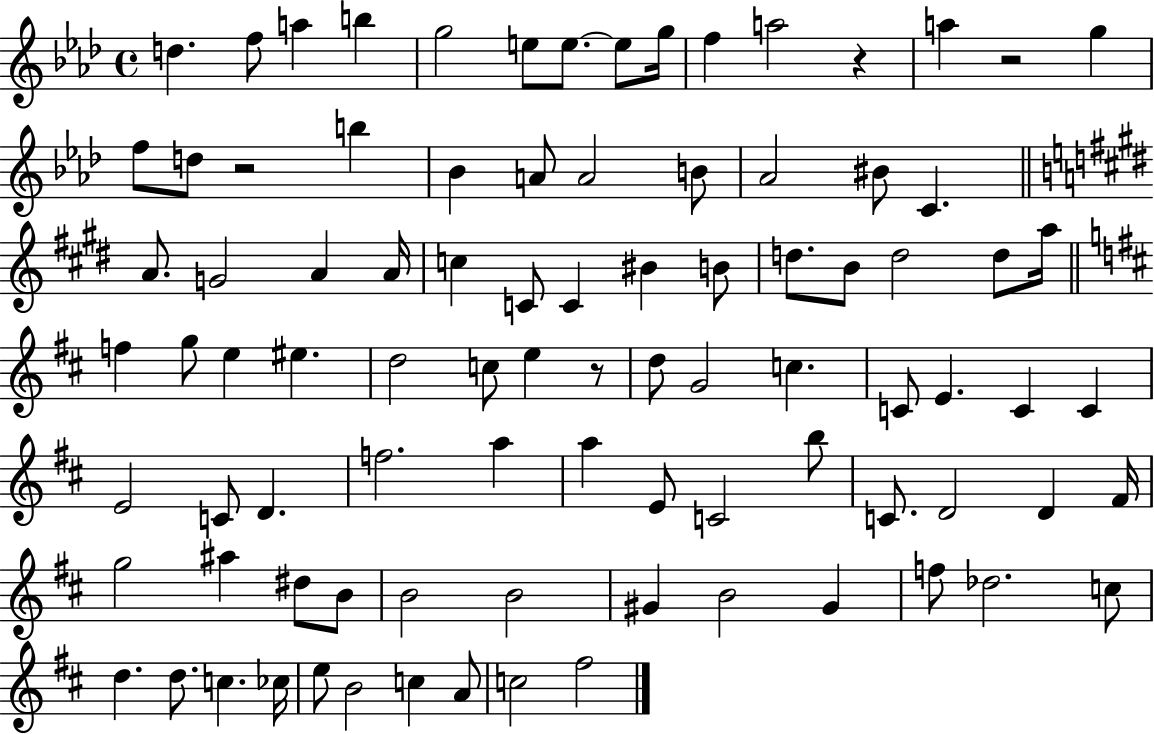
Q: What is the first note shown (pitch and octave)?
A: D5